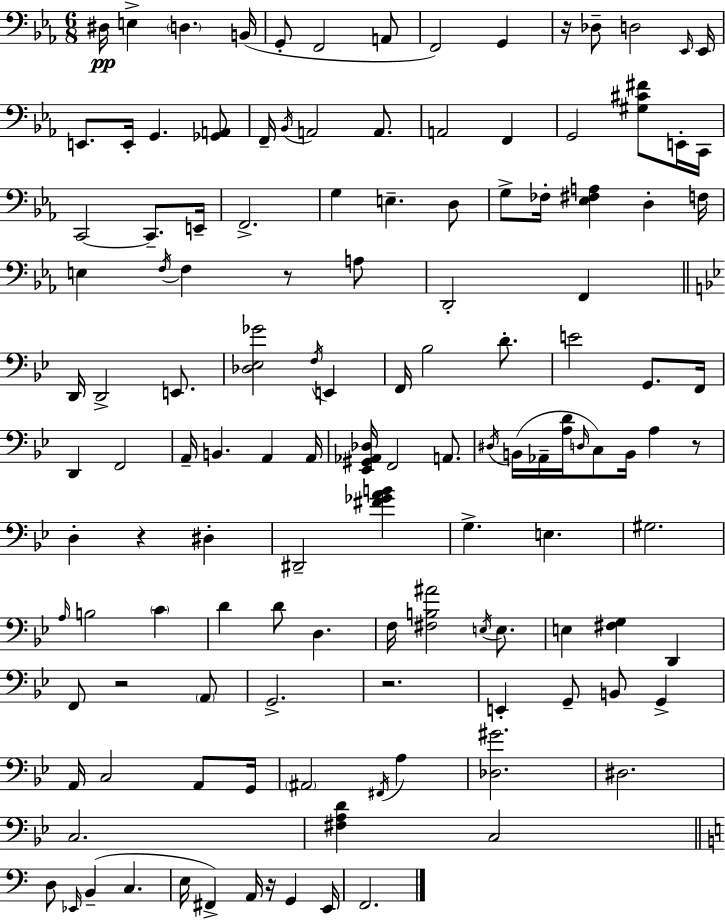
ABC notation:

X:1
T:
M:6/8
L:1/8
K:Eb clef=bass
!pp!^D,/2 !accent!=E,2 =D,3 (=B,,/2 | .G,, F,,4 =A,, | F,,4) G,,2 | z/2 !tenuto!_D, =D,4 {E,,/2} E,,/2 |
=E,,3/2 .=E,,/2 G,,3 [_G,,=A,,] | !tenuto!F,,/2 {/B,,/2} =A,,4 =A,,3/2 | =A,,4 F,,2 | G,,4 [^G,^C^F] .=E,,/2 =C,,/2 |
C,,4- !tenuto!C,,3/2 !tenuto!=E,,/2 | !accent!F,,6 | G,2 !tenuto!=E,3 D, | !accent!G, ._F,/2 [E,^F,=A,]2 .D,2 =F,/2 |
=E,2 {/F,/2} F,2 z =A, | .D,,4 F,,2 ||
K:Bb clef=bass
D,,/2 !accent!D,,4 =E,,3/2 | [_D,E,_G]4 {/F,/2} =E,,2 | F,,/2 B,4 .D3/2 | =E4 G,,3/2 F,,/2 |
D,,2 F,,4 | !tenuto!A,,/2 =B,,3 A,,2 A,,/2 | [E,,^G,,_A,,_D,]/2 F,,4 =A,,3/2 | {/^D,/2} (=B,,/2 !tenuto!_A,,/2 [=A,=D]/2 {=D,/2} C,) =B,,/2 =A,2 z |
.D,2 z2 .^D,2 | !tenuto!^D,,4 [^F_GA=B]2 | !accent!G,3 =E,3 | ^G,6 |
{A,/2} =B,4 C2 | D2 D D,3 | F,/2 [^F,=B,^A]4 {/=E,/2} =E,3/2 | =E,2 [^F,G,]2 D,,2 |
F,, z4 A,, | !accent!G,,6 | z6 | .=E,,2 !tenuto!G,, =B,, !accent!G,,2 |
A,,/2 C,4 A,, G,,/2 | ^A,,4 {/^F,,/2} =A,2 | [_D,^G]6 | ^D,6 |
C,6 | [^F,A,D]2 C,4 ||
K:Am clef=bass
D, {_E,,/2} (!tenuto!B,,2 C,3 | E,/2 !accent!^F,,2) A,,/2 z/2 G,,2 E,,/2 | F,,6 |]